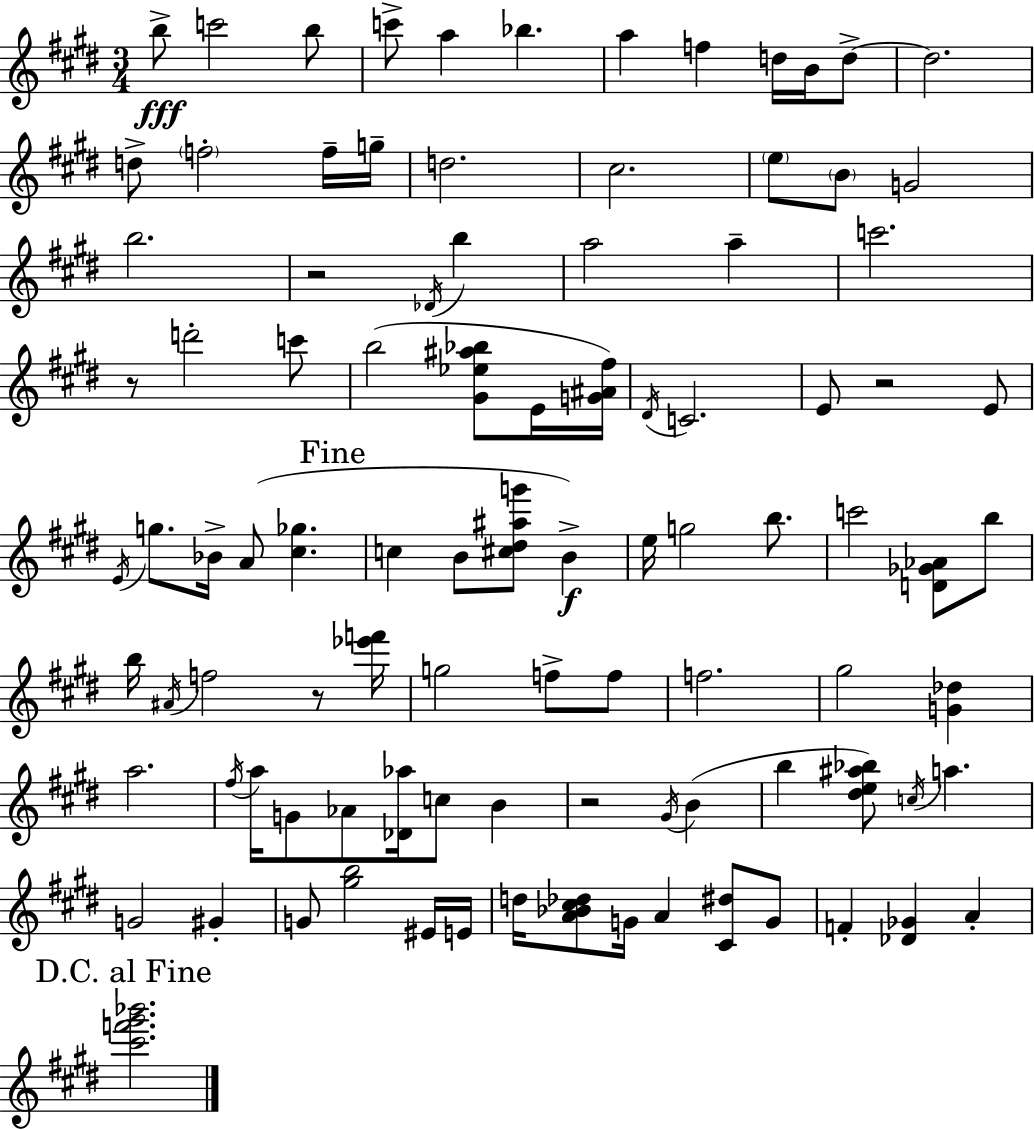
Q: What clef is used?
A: treble